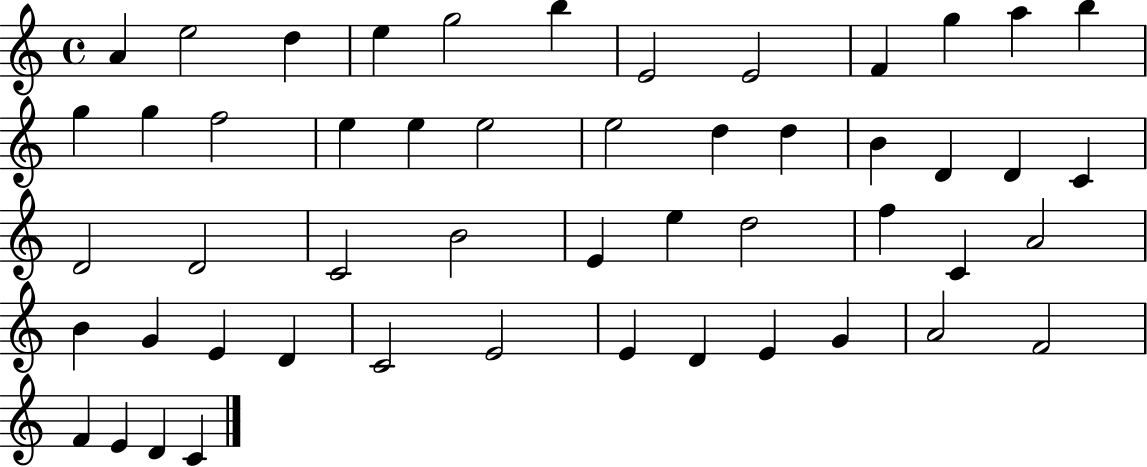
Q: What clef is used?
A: treble